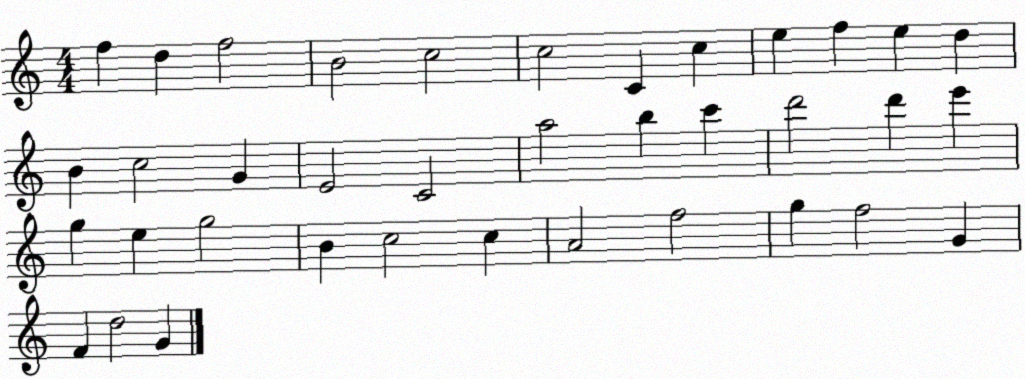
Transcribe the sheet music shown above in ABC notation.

X:1
T:
M:4/4
L:1/8
K:C
f2 d2 f4 | B4 c4 | c4 C2 c2 | e2 f2 e2 d2 |
B2 c4 G2 | E4 C4 | a4 b2 c'2 | d'4 d'2 e'2 |
g2 e2 g4 | B2 c4 c2 | A4 f4 | g2 f4 G2 |
F2 d4 G2 |]